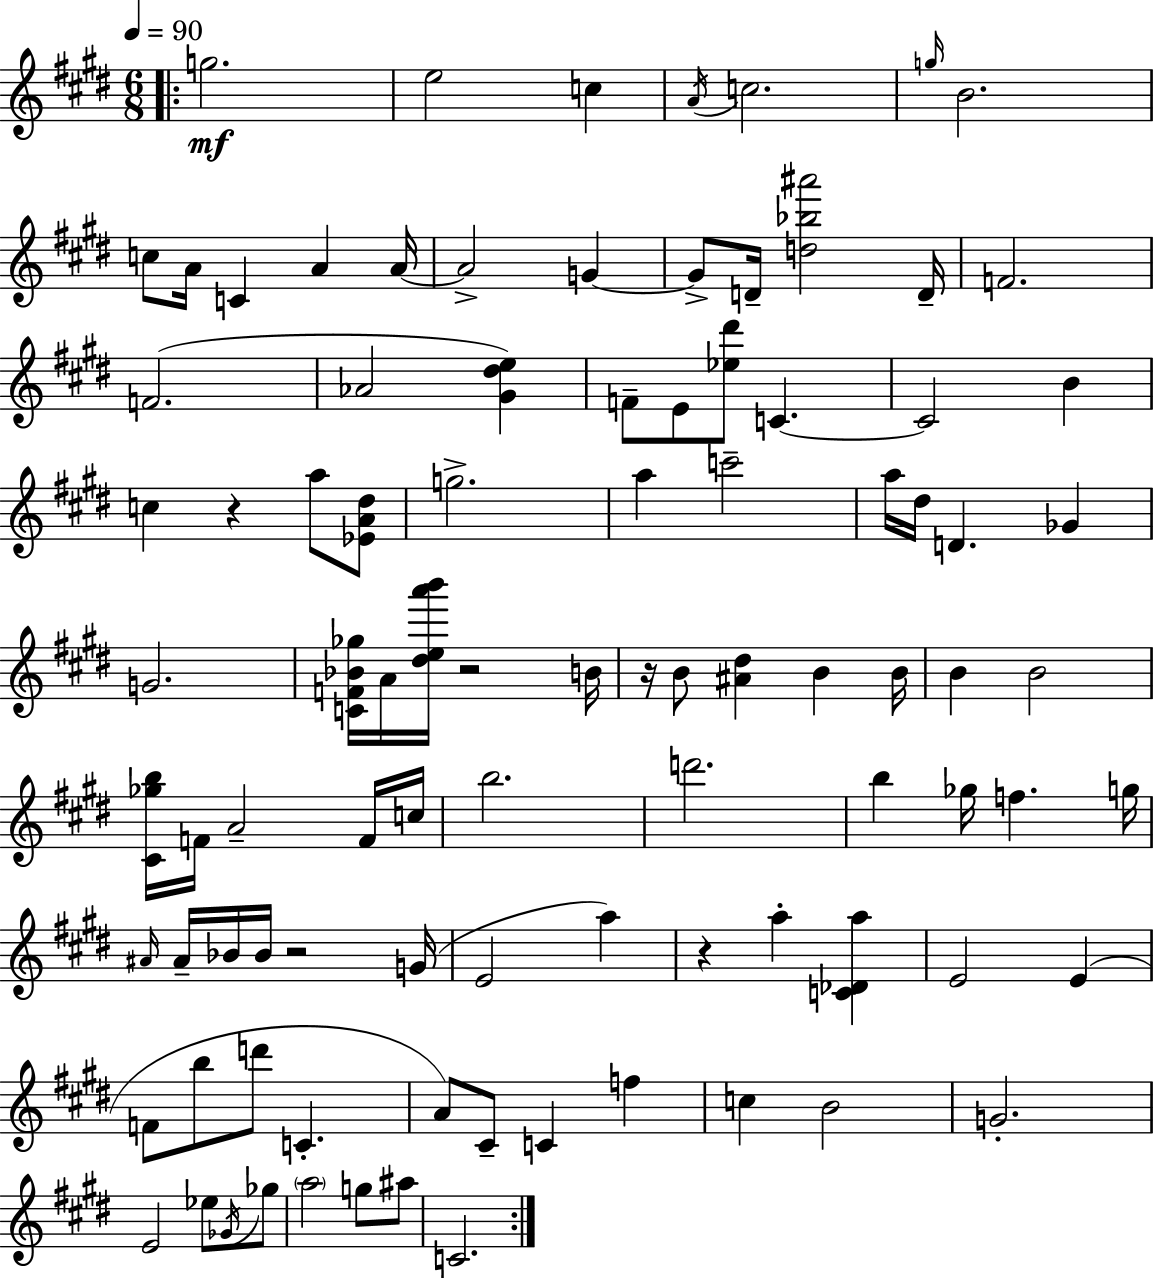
{
  \clef treble
  \numericTimeSignature
  \time 6/8
  \key e \major
  \tempo 4 = 90
  \repeat volta 2 { \bar ".|:" g''2.\mf | e''2 c''4 | \acciaccatura { a'16 } c''2. | \grace { g''16 } b'2. | \break c''8 a'16 c'4 a'4 a'16~ | a'2-> g'4~ | g'8-> d'16-- <d'' bes'' ais'''>2 d'16-- | f'2. | \break f'2.( | aes'2 <gis' dis'' e''>4) | f'8-- e'8 <ees'' dis'''>8 c'4.~ | c'2 b'4 | \break c''4 r4 a''8 <ees' a' dis''>8 | g''2.-> | a''4 c'''2-- | a''16 dis''16 d'4. ges'4 | \break g'2. | <c' f' bes' ges''>16 a'16 <dis'' e'' a''' b'''>16 r2 b'16 | r16 b'8 <ais' dis''>4 b'4 b'16 | b'4 b'2 | \break <cis' ges'' b''>16 f'16 a'2-- f'16 c''16 | b''2. | d'''2. | b''4 ges''16 f''4. g''16 | \break \grace { ais'16 } ais'16-- bes'16 bes'16 r2 g'16( | e'2 a''4) | r4 a''4-. <c' des' a''>4 | e'2 e'4( | \break f'8 b''8 d'''8 c'4.-. | a'8) cis'8-- c'4 f''4 | c''4 b'2 | g'2.-. | \break e'2 ees''8 \acciaccatura { ges'16 } ges''8 | \parenthesize a''2 g''8 ais''8 | c'2. | }
}